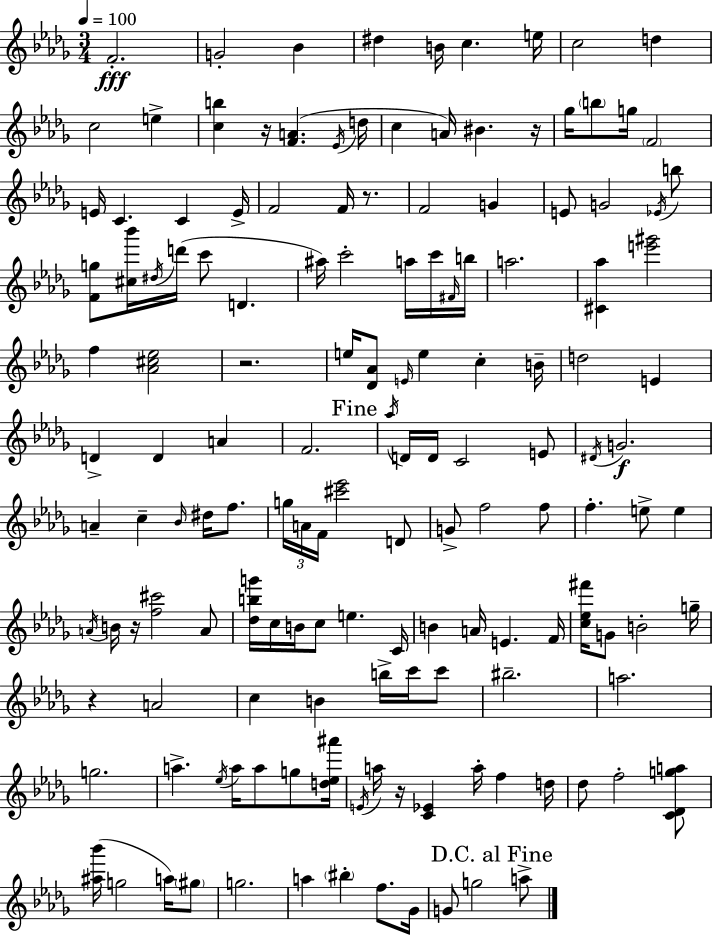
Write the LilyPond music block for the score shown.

{
  \clef treble
  \numericTimeSignature
  \time 3/4
  \key bes \minor
  \tempo 4 = 100
  f'2.-.\fff | g'2-. bes'4 | dis''4 b'16 c''4. e''16 | c''2 d''4 | \break c''2 e''4-> | <c'' b''>4 r16 <f' a'>4.( \acciaccatura { ees'16 } d''16 | c''4 a'16) bis'4. r16 | ges''16 \parenthesize b''8 g''16 \parenthesize f'2 | \break e'16 c'4. c'4 e'16-> | f'2 f'16 r8. | f'2 g'4 | e'8 g'2 \acciaccatura { ees'16 } b''8 | \break <f' g''>8 <cis'' bes'''>16 \acciaccatura { dis''16 }( d'''16 c'''8 d'4. | ais''16) c'''2-. a''16 c'''16 \grace { fis'16 } b''16 | a''2. | <cis' aes''>4 <e''' gis'''>2 | \break f''4 <aes' cis'' ees''>2 | r2. | e''16 <des' aes'>8 \grace { e'16 } e''4 c''4-. b'16-- | d''2 e'4 | \break d'4-> d'4 a'4 | f'2. | \once \override Score.RehearsalMark.break-visibility = #begin-of-line-invisible \once \override Score.RehearsalMark.self-alignment-X = #RIGHT \mark "Fine" \acciaccatura { aes''16 } d'16 d'16 c'2 e'8 | \acciaccatura { dis'16 } g'2.\f | \break a'4-- c''4-- \grace { bes'16 } dis''16 f''8. | \tuplet 3/2 { g''16 a'16 f'16 } <cis''' ees'''>2 d'8 | g'8-> f''2 f''8 | f''4.-. e''8-> e''4 | \break \acciaccatura { a'16 } b'16 r16 <f'' cis'''>2 a'8 | <des'' b'' g'''>16 c''16 b'16 c''8 e''4. c'16 | b'4 a'16 e'4. f'16 | <c'' ees'' fis'''>16 g'8 b'2-. g''16-- | \break r4 a'2 | c''4 b'4 b''16-> c'''16 c'''8 | bis''2.-- | a''2. | \break g''2. | a''4.-> \acciaccatura { ees''16 } a''16 a''8 g''8 <d'' ees'' ais'''>16 | \acciaccatura { e'16 } a''16 r16 <c' ees'>4 a''16-. f''4 d''16 | des''8 f''2-. <c' des' g'' a''>8 | \break <ais'' bes'''>16( g''2 a''16) \parenthesize gis''8 | g''2. | a''4 \parenthesize bis''4-. f''8. ges'16 | g'8 g''2 a''8-> | \break \once \override Score.RehearsalMark.break-visibility = #begin-of-line-invisible \once \override Score.RehearsalMark.self-alignment-X = #RIGHT \mark "D.C. al Fine" \bar "|."
}